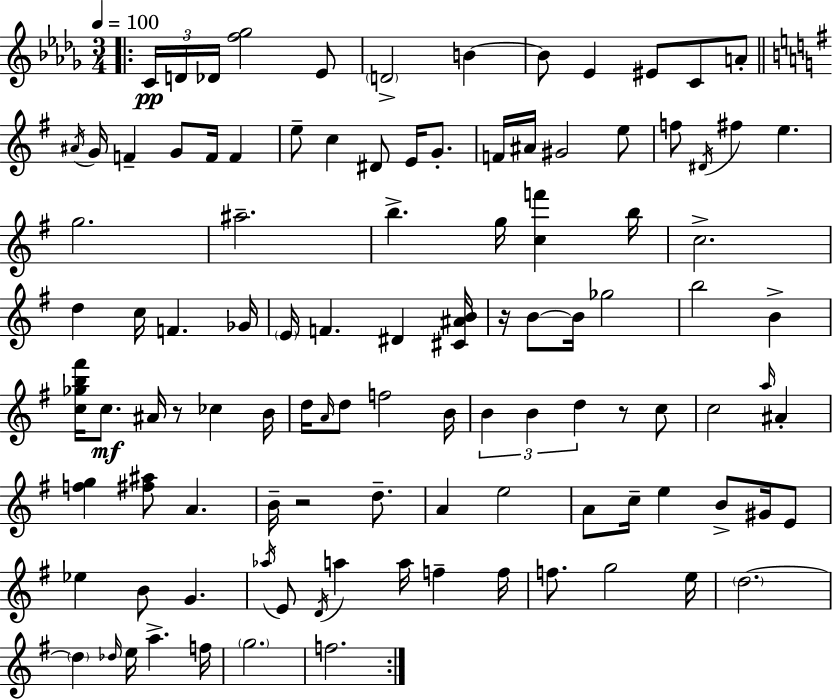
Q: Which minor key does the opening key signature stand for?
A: Bb minor